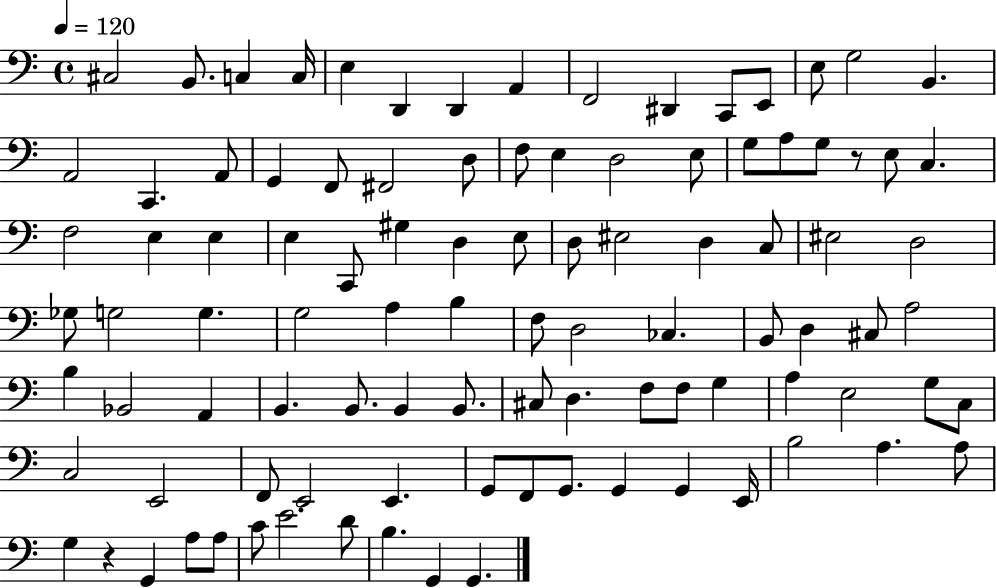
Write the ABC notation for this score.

X:1
T:
M:C
L:1/8
Q:1/4=120
K:C clef=bass
^C,4 B,,3/2 =C,2 =C,/2 | E,2 D,,2 D,,2 A,,2 | F,,4 ^D,,2 C,, E,, | E, G,4 B,,3 |
A,,4 C,,3 A,, | G,,2 F,, ^F,,4 D, | F, E,2 D,4 E, | G, A, G, z E, C,3 |
F,4 E,2 E,2 | E,2 C,, ^G,2 D,2 E, | D, ^E,4 D,2 C, | ^E,4 D,4 |
_G, =G,4 =G,3 | G,4 A,2 B,2 | F, D,4 _C,3 | B,, D,2 ^C, A,4 |
B,2 _B,,4 A,,2 | B,,3 B,,3/2 B,,2 B,,3/2 | ^C, D,3 F, F, G,2 | A,2 E,4 G, C, |
C,4 E,,4 | F,, E,,4 E,,3 | G,, F,, G,,3/2 G,,2 G,,2 E,,/2 | B,4 A,3 A, |
G,2 z2 G,,2 A, A, | C E6 D | B,3 G,,2 G,,3 |]